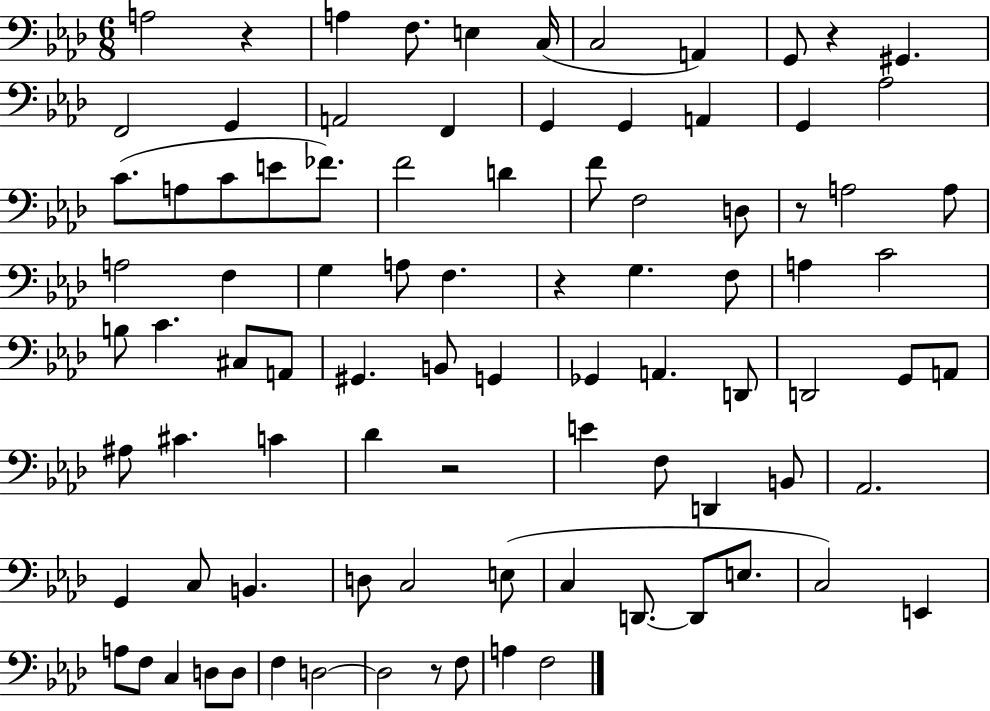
{
  \clef bass
  \numericTimeSignature
  \time 6/8
  \key aes \major
  a2 r4 | a4 f8. e4 c16( | c2 a,4) | g,8 r4 gis,4. | \break f,2 g,4 | a,2 f,4 | g,4 g,4 a,4 | g,4 aes2 | \break c'8.( a8 c'8 e'8 fes'8.) | f'2 d'4 | f'8 f2 d8 | r8 a2 a8 | \break a2 f4 | g4 a8 f4. | r4 g4. f8 | a4 c'2 | \break b8 c'4. cis8 a,8 | gis,4. b,8 g,4 | ges,4 a,4. d,8 | d,2 g,8 a,8 | \break ais8 cis'4. c'4 | des'4 r2 | e'4 f8 d,4 b,8 | aes,2. | \break g,4 c8 b,4. | d8 c2 e8( | c4 d,8.~ d,8 e8. | c2) e,4 | \break a8 f8 c4 d8 d8 | f4 d2~ | d2 r8 f8 | a4 f2 | \break \bar "|."
}